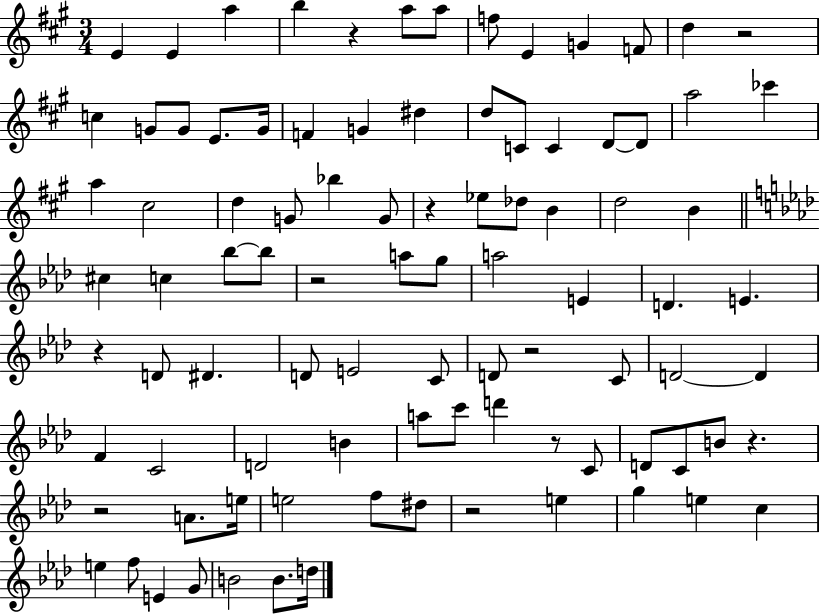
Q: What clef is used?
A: treble